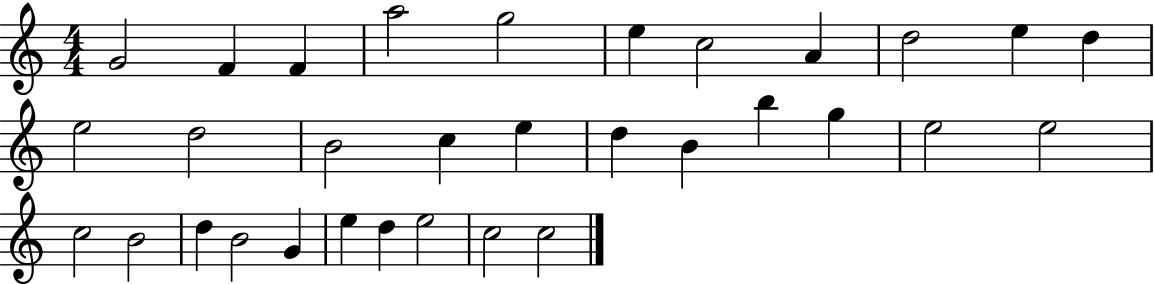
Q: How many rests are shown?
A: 0